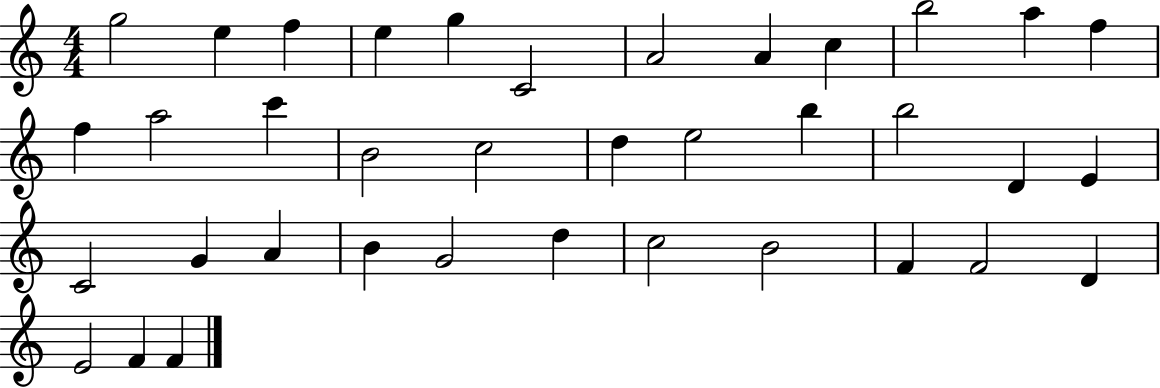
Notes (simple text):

G5/h E5/q F5/q E5/q G5/q C4/h A4/h A4/q C5/q B5/h A5/q F5/q F5/q A5/h C6/q B4/h C5/h D5/q E5/h B5/q B5/h D4/q E4/q C4/h G4/q A4/q B4/q G4/h D5/q C5/h B4/h F4/q F4/h D4/q E4/h F4/q F4/q